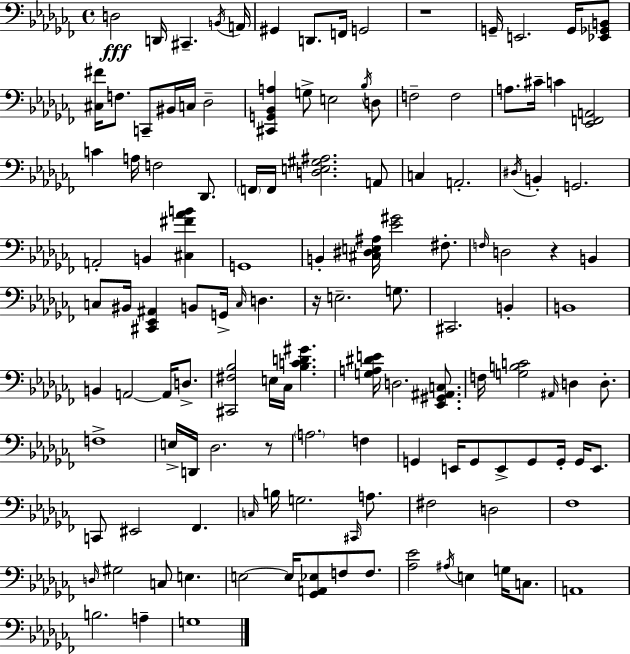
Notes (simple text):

D3/h D2/s C#2/q. {B2/s} A2/s G#2/q D2/e. F2/s G2/h R/w G2/s E2/h. G2/s [Eb2,Gb2,B2]/e [C#3,F#4]/s F3/e. C2/e B#2/s C3/s Db3/h [C#2,G2,Bb2,A3]/q G3/e E3/h {Bb3/s} D3/e F3/h F3/h A3/e. C#4/s C4/q [Eb2,F2,A2]/h C4/q A3/s F3/h Db2/e. F2/s F2/s [D3,E3,G#3,A#3]/h. A2/e C3/q A2/h. {D#3/s} B2/q G2/h. A2/h B2/q [C#3,F#4,Ab4,B4]/q G2/w B2/q [C#3,D#3,E3,A#3]/s [Eb4,G#4]/h F#3/e. {F3/s} D3/h R/q B2/q C3/e B#2/s [C#2,Eb2,A#2]/q B2/e G2/s {C3/s} D3/q. R/s E3/h. G3/e. C#2/h. B2/q B2/w B2/q A2/h A2/s D3/e. [C#2,F#3,Bb3]/h E3/s Cb3/s [Bb3,C4,D4,G#4]/q. [G3,A3,D#4,E4]/s D3/h. [Eb2,G#2,A#2,C3]/e. F3/s [G3,B3,C4]/h {A#2/s} D3/q D3/e. F3/w E3/s D2/s Db3/h. R/e A3/h. F3/q G2/q E2/s G2/e E2/e G2/e G2/s G2/s E2/e. C2/e E#2/h Fb2/q. {C3/s} B3/s G3/h. {C#2/s} A3/e. F#3/h D3/h Fb3/w {D3/s} G#3/h C3/e E3/q. E3/h E3/s [Gb2,A2,Eb3]/e F3/e F3/e. [Ab3,Eb4]/h {A#3/s} E3/q G3/s C3/e. A2/w B3/h. A3/q G3/w